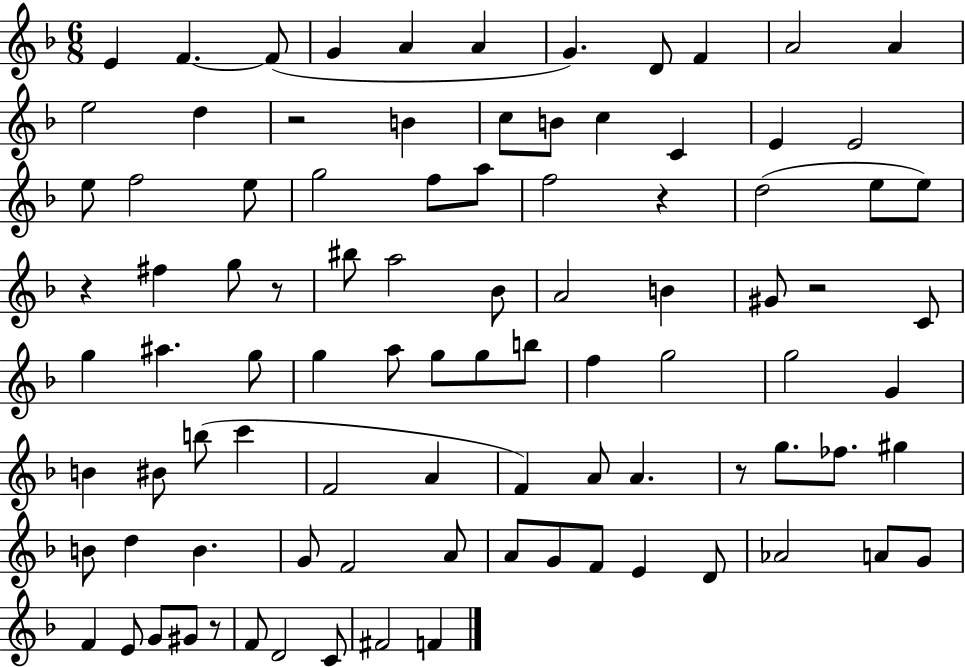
E4/q F4/q. F4/e G4/q A4/q A4/q G4/q. D4/e F4/q A4/h A4/q E5/h D5/q R/h B4/q C5/e B4/e C5/q C4/q E4/q E4/h E5/e F5/h E5/e G5/h F5/e A5/e F5/h R/q D5/h E5/e E5/e R/q F#5/q G5/e R/e B#5/e A5/h Bb4/e A4/h B4/q G#4/e R/h C4/e G5/q A#5/q. G5/e G5/q A5/e G5/e G5/e B5/e F5/q G5/h G5/h G4/q B4/q B#4/e B5/e C6/q F4/h A4/q F4/q A4/e A4/q. R/e G5/e. Fb5/e. G#5/q B4/e D5/q B4/q. G4/e F4/h A4/e A4/e G4/e F4/e E4/q D4/e Ab4/h A4/e G4/e F4/q E4/e G4/e G#4/e R/e F4/e D4/h C4/e F#4/h F4/q